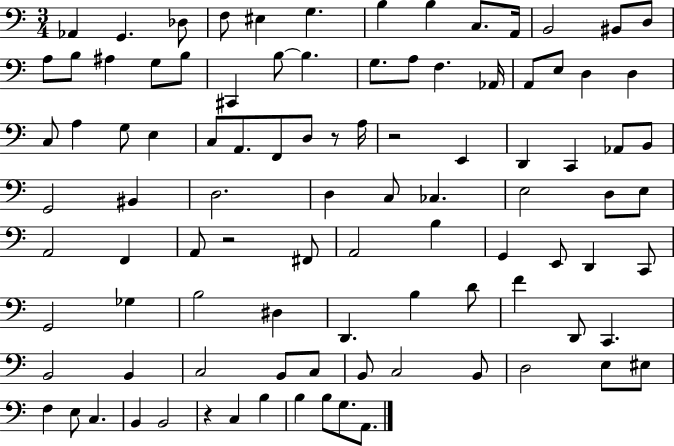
Ab2/q G2/q. Db3/e F3/e E#3/q G3/q. B3/q B3/q C3/e. A2/s B2/h B#2/e D3/e A3/e B3/e A#3/q G3/e B3/e C#2/q B3/e B3/q. G3/e. A3/e F3/q. Ab2/s A2/e E3/e D3/q D3/q C3/e A3/q G3/e E3/q C3/e A2/e. F2/e D3/e R/e A3/s R/h E2/q D2/q C2/q Ab2/e B2/e G2/h B#2/q D3/h. D3/q C3/e Cb3/q. E3/h D3/e E3/e A2/h F2/q A2/e R/h F#2/e A2/h B3/q G2/q E2/e D2/q C2/e G2/h Gb3/q B3/h D#3/q D2/q. B3/q D4/e F4/q D2/e C2/q. B2/h B2/q C3/h B2/e C3/e B2/e C3/h B2/e D3/h E3/e E#3/e F3/q E3/e C3/q. B2/q B2/h R/q C3/q B3/q B3/q B3/e G3/e. A2/e.